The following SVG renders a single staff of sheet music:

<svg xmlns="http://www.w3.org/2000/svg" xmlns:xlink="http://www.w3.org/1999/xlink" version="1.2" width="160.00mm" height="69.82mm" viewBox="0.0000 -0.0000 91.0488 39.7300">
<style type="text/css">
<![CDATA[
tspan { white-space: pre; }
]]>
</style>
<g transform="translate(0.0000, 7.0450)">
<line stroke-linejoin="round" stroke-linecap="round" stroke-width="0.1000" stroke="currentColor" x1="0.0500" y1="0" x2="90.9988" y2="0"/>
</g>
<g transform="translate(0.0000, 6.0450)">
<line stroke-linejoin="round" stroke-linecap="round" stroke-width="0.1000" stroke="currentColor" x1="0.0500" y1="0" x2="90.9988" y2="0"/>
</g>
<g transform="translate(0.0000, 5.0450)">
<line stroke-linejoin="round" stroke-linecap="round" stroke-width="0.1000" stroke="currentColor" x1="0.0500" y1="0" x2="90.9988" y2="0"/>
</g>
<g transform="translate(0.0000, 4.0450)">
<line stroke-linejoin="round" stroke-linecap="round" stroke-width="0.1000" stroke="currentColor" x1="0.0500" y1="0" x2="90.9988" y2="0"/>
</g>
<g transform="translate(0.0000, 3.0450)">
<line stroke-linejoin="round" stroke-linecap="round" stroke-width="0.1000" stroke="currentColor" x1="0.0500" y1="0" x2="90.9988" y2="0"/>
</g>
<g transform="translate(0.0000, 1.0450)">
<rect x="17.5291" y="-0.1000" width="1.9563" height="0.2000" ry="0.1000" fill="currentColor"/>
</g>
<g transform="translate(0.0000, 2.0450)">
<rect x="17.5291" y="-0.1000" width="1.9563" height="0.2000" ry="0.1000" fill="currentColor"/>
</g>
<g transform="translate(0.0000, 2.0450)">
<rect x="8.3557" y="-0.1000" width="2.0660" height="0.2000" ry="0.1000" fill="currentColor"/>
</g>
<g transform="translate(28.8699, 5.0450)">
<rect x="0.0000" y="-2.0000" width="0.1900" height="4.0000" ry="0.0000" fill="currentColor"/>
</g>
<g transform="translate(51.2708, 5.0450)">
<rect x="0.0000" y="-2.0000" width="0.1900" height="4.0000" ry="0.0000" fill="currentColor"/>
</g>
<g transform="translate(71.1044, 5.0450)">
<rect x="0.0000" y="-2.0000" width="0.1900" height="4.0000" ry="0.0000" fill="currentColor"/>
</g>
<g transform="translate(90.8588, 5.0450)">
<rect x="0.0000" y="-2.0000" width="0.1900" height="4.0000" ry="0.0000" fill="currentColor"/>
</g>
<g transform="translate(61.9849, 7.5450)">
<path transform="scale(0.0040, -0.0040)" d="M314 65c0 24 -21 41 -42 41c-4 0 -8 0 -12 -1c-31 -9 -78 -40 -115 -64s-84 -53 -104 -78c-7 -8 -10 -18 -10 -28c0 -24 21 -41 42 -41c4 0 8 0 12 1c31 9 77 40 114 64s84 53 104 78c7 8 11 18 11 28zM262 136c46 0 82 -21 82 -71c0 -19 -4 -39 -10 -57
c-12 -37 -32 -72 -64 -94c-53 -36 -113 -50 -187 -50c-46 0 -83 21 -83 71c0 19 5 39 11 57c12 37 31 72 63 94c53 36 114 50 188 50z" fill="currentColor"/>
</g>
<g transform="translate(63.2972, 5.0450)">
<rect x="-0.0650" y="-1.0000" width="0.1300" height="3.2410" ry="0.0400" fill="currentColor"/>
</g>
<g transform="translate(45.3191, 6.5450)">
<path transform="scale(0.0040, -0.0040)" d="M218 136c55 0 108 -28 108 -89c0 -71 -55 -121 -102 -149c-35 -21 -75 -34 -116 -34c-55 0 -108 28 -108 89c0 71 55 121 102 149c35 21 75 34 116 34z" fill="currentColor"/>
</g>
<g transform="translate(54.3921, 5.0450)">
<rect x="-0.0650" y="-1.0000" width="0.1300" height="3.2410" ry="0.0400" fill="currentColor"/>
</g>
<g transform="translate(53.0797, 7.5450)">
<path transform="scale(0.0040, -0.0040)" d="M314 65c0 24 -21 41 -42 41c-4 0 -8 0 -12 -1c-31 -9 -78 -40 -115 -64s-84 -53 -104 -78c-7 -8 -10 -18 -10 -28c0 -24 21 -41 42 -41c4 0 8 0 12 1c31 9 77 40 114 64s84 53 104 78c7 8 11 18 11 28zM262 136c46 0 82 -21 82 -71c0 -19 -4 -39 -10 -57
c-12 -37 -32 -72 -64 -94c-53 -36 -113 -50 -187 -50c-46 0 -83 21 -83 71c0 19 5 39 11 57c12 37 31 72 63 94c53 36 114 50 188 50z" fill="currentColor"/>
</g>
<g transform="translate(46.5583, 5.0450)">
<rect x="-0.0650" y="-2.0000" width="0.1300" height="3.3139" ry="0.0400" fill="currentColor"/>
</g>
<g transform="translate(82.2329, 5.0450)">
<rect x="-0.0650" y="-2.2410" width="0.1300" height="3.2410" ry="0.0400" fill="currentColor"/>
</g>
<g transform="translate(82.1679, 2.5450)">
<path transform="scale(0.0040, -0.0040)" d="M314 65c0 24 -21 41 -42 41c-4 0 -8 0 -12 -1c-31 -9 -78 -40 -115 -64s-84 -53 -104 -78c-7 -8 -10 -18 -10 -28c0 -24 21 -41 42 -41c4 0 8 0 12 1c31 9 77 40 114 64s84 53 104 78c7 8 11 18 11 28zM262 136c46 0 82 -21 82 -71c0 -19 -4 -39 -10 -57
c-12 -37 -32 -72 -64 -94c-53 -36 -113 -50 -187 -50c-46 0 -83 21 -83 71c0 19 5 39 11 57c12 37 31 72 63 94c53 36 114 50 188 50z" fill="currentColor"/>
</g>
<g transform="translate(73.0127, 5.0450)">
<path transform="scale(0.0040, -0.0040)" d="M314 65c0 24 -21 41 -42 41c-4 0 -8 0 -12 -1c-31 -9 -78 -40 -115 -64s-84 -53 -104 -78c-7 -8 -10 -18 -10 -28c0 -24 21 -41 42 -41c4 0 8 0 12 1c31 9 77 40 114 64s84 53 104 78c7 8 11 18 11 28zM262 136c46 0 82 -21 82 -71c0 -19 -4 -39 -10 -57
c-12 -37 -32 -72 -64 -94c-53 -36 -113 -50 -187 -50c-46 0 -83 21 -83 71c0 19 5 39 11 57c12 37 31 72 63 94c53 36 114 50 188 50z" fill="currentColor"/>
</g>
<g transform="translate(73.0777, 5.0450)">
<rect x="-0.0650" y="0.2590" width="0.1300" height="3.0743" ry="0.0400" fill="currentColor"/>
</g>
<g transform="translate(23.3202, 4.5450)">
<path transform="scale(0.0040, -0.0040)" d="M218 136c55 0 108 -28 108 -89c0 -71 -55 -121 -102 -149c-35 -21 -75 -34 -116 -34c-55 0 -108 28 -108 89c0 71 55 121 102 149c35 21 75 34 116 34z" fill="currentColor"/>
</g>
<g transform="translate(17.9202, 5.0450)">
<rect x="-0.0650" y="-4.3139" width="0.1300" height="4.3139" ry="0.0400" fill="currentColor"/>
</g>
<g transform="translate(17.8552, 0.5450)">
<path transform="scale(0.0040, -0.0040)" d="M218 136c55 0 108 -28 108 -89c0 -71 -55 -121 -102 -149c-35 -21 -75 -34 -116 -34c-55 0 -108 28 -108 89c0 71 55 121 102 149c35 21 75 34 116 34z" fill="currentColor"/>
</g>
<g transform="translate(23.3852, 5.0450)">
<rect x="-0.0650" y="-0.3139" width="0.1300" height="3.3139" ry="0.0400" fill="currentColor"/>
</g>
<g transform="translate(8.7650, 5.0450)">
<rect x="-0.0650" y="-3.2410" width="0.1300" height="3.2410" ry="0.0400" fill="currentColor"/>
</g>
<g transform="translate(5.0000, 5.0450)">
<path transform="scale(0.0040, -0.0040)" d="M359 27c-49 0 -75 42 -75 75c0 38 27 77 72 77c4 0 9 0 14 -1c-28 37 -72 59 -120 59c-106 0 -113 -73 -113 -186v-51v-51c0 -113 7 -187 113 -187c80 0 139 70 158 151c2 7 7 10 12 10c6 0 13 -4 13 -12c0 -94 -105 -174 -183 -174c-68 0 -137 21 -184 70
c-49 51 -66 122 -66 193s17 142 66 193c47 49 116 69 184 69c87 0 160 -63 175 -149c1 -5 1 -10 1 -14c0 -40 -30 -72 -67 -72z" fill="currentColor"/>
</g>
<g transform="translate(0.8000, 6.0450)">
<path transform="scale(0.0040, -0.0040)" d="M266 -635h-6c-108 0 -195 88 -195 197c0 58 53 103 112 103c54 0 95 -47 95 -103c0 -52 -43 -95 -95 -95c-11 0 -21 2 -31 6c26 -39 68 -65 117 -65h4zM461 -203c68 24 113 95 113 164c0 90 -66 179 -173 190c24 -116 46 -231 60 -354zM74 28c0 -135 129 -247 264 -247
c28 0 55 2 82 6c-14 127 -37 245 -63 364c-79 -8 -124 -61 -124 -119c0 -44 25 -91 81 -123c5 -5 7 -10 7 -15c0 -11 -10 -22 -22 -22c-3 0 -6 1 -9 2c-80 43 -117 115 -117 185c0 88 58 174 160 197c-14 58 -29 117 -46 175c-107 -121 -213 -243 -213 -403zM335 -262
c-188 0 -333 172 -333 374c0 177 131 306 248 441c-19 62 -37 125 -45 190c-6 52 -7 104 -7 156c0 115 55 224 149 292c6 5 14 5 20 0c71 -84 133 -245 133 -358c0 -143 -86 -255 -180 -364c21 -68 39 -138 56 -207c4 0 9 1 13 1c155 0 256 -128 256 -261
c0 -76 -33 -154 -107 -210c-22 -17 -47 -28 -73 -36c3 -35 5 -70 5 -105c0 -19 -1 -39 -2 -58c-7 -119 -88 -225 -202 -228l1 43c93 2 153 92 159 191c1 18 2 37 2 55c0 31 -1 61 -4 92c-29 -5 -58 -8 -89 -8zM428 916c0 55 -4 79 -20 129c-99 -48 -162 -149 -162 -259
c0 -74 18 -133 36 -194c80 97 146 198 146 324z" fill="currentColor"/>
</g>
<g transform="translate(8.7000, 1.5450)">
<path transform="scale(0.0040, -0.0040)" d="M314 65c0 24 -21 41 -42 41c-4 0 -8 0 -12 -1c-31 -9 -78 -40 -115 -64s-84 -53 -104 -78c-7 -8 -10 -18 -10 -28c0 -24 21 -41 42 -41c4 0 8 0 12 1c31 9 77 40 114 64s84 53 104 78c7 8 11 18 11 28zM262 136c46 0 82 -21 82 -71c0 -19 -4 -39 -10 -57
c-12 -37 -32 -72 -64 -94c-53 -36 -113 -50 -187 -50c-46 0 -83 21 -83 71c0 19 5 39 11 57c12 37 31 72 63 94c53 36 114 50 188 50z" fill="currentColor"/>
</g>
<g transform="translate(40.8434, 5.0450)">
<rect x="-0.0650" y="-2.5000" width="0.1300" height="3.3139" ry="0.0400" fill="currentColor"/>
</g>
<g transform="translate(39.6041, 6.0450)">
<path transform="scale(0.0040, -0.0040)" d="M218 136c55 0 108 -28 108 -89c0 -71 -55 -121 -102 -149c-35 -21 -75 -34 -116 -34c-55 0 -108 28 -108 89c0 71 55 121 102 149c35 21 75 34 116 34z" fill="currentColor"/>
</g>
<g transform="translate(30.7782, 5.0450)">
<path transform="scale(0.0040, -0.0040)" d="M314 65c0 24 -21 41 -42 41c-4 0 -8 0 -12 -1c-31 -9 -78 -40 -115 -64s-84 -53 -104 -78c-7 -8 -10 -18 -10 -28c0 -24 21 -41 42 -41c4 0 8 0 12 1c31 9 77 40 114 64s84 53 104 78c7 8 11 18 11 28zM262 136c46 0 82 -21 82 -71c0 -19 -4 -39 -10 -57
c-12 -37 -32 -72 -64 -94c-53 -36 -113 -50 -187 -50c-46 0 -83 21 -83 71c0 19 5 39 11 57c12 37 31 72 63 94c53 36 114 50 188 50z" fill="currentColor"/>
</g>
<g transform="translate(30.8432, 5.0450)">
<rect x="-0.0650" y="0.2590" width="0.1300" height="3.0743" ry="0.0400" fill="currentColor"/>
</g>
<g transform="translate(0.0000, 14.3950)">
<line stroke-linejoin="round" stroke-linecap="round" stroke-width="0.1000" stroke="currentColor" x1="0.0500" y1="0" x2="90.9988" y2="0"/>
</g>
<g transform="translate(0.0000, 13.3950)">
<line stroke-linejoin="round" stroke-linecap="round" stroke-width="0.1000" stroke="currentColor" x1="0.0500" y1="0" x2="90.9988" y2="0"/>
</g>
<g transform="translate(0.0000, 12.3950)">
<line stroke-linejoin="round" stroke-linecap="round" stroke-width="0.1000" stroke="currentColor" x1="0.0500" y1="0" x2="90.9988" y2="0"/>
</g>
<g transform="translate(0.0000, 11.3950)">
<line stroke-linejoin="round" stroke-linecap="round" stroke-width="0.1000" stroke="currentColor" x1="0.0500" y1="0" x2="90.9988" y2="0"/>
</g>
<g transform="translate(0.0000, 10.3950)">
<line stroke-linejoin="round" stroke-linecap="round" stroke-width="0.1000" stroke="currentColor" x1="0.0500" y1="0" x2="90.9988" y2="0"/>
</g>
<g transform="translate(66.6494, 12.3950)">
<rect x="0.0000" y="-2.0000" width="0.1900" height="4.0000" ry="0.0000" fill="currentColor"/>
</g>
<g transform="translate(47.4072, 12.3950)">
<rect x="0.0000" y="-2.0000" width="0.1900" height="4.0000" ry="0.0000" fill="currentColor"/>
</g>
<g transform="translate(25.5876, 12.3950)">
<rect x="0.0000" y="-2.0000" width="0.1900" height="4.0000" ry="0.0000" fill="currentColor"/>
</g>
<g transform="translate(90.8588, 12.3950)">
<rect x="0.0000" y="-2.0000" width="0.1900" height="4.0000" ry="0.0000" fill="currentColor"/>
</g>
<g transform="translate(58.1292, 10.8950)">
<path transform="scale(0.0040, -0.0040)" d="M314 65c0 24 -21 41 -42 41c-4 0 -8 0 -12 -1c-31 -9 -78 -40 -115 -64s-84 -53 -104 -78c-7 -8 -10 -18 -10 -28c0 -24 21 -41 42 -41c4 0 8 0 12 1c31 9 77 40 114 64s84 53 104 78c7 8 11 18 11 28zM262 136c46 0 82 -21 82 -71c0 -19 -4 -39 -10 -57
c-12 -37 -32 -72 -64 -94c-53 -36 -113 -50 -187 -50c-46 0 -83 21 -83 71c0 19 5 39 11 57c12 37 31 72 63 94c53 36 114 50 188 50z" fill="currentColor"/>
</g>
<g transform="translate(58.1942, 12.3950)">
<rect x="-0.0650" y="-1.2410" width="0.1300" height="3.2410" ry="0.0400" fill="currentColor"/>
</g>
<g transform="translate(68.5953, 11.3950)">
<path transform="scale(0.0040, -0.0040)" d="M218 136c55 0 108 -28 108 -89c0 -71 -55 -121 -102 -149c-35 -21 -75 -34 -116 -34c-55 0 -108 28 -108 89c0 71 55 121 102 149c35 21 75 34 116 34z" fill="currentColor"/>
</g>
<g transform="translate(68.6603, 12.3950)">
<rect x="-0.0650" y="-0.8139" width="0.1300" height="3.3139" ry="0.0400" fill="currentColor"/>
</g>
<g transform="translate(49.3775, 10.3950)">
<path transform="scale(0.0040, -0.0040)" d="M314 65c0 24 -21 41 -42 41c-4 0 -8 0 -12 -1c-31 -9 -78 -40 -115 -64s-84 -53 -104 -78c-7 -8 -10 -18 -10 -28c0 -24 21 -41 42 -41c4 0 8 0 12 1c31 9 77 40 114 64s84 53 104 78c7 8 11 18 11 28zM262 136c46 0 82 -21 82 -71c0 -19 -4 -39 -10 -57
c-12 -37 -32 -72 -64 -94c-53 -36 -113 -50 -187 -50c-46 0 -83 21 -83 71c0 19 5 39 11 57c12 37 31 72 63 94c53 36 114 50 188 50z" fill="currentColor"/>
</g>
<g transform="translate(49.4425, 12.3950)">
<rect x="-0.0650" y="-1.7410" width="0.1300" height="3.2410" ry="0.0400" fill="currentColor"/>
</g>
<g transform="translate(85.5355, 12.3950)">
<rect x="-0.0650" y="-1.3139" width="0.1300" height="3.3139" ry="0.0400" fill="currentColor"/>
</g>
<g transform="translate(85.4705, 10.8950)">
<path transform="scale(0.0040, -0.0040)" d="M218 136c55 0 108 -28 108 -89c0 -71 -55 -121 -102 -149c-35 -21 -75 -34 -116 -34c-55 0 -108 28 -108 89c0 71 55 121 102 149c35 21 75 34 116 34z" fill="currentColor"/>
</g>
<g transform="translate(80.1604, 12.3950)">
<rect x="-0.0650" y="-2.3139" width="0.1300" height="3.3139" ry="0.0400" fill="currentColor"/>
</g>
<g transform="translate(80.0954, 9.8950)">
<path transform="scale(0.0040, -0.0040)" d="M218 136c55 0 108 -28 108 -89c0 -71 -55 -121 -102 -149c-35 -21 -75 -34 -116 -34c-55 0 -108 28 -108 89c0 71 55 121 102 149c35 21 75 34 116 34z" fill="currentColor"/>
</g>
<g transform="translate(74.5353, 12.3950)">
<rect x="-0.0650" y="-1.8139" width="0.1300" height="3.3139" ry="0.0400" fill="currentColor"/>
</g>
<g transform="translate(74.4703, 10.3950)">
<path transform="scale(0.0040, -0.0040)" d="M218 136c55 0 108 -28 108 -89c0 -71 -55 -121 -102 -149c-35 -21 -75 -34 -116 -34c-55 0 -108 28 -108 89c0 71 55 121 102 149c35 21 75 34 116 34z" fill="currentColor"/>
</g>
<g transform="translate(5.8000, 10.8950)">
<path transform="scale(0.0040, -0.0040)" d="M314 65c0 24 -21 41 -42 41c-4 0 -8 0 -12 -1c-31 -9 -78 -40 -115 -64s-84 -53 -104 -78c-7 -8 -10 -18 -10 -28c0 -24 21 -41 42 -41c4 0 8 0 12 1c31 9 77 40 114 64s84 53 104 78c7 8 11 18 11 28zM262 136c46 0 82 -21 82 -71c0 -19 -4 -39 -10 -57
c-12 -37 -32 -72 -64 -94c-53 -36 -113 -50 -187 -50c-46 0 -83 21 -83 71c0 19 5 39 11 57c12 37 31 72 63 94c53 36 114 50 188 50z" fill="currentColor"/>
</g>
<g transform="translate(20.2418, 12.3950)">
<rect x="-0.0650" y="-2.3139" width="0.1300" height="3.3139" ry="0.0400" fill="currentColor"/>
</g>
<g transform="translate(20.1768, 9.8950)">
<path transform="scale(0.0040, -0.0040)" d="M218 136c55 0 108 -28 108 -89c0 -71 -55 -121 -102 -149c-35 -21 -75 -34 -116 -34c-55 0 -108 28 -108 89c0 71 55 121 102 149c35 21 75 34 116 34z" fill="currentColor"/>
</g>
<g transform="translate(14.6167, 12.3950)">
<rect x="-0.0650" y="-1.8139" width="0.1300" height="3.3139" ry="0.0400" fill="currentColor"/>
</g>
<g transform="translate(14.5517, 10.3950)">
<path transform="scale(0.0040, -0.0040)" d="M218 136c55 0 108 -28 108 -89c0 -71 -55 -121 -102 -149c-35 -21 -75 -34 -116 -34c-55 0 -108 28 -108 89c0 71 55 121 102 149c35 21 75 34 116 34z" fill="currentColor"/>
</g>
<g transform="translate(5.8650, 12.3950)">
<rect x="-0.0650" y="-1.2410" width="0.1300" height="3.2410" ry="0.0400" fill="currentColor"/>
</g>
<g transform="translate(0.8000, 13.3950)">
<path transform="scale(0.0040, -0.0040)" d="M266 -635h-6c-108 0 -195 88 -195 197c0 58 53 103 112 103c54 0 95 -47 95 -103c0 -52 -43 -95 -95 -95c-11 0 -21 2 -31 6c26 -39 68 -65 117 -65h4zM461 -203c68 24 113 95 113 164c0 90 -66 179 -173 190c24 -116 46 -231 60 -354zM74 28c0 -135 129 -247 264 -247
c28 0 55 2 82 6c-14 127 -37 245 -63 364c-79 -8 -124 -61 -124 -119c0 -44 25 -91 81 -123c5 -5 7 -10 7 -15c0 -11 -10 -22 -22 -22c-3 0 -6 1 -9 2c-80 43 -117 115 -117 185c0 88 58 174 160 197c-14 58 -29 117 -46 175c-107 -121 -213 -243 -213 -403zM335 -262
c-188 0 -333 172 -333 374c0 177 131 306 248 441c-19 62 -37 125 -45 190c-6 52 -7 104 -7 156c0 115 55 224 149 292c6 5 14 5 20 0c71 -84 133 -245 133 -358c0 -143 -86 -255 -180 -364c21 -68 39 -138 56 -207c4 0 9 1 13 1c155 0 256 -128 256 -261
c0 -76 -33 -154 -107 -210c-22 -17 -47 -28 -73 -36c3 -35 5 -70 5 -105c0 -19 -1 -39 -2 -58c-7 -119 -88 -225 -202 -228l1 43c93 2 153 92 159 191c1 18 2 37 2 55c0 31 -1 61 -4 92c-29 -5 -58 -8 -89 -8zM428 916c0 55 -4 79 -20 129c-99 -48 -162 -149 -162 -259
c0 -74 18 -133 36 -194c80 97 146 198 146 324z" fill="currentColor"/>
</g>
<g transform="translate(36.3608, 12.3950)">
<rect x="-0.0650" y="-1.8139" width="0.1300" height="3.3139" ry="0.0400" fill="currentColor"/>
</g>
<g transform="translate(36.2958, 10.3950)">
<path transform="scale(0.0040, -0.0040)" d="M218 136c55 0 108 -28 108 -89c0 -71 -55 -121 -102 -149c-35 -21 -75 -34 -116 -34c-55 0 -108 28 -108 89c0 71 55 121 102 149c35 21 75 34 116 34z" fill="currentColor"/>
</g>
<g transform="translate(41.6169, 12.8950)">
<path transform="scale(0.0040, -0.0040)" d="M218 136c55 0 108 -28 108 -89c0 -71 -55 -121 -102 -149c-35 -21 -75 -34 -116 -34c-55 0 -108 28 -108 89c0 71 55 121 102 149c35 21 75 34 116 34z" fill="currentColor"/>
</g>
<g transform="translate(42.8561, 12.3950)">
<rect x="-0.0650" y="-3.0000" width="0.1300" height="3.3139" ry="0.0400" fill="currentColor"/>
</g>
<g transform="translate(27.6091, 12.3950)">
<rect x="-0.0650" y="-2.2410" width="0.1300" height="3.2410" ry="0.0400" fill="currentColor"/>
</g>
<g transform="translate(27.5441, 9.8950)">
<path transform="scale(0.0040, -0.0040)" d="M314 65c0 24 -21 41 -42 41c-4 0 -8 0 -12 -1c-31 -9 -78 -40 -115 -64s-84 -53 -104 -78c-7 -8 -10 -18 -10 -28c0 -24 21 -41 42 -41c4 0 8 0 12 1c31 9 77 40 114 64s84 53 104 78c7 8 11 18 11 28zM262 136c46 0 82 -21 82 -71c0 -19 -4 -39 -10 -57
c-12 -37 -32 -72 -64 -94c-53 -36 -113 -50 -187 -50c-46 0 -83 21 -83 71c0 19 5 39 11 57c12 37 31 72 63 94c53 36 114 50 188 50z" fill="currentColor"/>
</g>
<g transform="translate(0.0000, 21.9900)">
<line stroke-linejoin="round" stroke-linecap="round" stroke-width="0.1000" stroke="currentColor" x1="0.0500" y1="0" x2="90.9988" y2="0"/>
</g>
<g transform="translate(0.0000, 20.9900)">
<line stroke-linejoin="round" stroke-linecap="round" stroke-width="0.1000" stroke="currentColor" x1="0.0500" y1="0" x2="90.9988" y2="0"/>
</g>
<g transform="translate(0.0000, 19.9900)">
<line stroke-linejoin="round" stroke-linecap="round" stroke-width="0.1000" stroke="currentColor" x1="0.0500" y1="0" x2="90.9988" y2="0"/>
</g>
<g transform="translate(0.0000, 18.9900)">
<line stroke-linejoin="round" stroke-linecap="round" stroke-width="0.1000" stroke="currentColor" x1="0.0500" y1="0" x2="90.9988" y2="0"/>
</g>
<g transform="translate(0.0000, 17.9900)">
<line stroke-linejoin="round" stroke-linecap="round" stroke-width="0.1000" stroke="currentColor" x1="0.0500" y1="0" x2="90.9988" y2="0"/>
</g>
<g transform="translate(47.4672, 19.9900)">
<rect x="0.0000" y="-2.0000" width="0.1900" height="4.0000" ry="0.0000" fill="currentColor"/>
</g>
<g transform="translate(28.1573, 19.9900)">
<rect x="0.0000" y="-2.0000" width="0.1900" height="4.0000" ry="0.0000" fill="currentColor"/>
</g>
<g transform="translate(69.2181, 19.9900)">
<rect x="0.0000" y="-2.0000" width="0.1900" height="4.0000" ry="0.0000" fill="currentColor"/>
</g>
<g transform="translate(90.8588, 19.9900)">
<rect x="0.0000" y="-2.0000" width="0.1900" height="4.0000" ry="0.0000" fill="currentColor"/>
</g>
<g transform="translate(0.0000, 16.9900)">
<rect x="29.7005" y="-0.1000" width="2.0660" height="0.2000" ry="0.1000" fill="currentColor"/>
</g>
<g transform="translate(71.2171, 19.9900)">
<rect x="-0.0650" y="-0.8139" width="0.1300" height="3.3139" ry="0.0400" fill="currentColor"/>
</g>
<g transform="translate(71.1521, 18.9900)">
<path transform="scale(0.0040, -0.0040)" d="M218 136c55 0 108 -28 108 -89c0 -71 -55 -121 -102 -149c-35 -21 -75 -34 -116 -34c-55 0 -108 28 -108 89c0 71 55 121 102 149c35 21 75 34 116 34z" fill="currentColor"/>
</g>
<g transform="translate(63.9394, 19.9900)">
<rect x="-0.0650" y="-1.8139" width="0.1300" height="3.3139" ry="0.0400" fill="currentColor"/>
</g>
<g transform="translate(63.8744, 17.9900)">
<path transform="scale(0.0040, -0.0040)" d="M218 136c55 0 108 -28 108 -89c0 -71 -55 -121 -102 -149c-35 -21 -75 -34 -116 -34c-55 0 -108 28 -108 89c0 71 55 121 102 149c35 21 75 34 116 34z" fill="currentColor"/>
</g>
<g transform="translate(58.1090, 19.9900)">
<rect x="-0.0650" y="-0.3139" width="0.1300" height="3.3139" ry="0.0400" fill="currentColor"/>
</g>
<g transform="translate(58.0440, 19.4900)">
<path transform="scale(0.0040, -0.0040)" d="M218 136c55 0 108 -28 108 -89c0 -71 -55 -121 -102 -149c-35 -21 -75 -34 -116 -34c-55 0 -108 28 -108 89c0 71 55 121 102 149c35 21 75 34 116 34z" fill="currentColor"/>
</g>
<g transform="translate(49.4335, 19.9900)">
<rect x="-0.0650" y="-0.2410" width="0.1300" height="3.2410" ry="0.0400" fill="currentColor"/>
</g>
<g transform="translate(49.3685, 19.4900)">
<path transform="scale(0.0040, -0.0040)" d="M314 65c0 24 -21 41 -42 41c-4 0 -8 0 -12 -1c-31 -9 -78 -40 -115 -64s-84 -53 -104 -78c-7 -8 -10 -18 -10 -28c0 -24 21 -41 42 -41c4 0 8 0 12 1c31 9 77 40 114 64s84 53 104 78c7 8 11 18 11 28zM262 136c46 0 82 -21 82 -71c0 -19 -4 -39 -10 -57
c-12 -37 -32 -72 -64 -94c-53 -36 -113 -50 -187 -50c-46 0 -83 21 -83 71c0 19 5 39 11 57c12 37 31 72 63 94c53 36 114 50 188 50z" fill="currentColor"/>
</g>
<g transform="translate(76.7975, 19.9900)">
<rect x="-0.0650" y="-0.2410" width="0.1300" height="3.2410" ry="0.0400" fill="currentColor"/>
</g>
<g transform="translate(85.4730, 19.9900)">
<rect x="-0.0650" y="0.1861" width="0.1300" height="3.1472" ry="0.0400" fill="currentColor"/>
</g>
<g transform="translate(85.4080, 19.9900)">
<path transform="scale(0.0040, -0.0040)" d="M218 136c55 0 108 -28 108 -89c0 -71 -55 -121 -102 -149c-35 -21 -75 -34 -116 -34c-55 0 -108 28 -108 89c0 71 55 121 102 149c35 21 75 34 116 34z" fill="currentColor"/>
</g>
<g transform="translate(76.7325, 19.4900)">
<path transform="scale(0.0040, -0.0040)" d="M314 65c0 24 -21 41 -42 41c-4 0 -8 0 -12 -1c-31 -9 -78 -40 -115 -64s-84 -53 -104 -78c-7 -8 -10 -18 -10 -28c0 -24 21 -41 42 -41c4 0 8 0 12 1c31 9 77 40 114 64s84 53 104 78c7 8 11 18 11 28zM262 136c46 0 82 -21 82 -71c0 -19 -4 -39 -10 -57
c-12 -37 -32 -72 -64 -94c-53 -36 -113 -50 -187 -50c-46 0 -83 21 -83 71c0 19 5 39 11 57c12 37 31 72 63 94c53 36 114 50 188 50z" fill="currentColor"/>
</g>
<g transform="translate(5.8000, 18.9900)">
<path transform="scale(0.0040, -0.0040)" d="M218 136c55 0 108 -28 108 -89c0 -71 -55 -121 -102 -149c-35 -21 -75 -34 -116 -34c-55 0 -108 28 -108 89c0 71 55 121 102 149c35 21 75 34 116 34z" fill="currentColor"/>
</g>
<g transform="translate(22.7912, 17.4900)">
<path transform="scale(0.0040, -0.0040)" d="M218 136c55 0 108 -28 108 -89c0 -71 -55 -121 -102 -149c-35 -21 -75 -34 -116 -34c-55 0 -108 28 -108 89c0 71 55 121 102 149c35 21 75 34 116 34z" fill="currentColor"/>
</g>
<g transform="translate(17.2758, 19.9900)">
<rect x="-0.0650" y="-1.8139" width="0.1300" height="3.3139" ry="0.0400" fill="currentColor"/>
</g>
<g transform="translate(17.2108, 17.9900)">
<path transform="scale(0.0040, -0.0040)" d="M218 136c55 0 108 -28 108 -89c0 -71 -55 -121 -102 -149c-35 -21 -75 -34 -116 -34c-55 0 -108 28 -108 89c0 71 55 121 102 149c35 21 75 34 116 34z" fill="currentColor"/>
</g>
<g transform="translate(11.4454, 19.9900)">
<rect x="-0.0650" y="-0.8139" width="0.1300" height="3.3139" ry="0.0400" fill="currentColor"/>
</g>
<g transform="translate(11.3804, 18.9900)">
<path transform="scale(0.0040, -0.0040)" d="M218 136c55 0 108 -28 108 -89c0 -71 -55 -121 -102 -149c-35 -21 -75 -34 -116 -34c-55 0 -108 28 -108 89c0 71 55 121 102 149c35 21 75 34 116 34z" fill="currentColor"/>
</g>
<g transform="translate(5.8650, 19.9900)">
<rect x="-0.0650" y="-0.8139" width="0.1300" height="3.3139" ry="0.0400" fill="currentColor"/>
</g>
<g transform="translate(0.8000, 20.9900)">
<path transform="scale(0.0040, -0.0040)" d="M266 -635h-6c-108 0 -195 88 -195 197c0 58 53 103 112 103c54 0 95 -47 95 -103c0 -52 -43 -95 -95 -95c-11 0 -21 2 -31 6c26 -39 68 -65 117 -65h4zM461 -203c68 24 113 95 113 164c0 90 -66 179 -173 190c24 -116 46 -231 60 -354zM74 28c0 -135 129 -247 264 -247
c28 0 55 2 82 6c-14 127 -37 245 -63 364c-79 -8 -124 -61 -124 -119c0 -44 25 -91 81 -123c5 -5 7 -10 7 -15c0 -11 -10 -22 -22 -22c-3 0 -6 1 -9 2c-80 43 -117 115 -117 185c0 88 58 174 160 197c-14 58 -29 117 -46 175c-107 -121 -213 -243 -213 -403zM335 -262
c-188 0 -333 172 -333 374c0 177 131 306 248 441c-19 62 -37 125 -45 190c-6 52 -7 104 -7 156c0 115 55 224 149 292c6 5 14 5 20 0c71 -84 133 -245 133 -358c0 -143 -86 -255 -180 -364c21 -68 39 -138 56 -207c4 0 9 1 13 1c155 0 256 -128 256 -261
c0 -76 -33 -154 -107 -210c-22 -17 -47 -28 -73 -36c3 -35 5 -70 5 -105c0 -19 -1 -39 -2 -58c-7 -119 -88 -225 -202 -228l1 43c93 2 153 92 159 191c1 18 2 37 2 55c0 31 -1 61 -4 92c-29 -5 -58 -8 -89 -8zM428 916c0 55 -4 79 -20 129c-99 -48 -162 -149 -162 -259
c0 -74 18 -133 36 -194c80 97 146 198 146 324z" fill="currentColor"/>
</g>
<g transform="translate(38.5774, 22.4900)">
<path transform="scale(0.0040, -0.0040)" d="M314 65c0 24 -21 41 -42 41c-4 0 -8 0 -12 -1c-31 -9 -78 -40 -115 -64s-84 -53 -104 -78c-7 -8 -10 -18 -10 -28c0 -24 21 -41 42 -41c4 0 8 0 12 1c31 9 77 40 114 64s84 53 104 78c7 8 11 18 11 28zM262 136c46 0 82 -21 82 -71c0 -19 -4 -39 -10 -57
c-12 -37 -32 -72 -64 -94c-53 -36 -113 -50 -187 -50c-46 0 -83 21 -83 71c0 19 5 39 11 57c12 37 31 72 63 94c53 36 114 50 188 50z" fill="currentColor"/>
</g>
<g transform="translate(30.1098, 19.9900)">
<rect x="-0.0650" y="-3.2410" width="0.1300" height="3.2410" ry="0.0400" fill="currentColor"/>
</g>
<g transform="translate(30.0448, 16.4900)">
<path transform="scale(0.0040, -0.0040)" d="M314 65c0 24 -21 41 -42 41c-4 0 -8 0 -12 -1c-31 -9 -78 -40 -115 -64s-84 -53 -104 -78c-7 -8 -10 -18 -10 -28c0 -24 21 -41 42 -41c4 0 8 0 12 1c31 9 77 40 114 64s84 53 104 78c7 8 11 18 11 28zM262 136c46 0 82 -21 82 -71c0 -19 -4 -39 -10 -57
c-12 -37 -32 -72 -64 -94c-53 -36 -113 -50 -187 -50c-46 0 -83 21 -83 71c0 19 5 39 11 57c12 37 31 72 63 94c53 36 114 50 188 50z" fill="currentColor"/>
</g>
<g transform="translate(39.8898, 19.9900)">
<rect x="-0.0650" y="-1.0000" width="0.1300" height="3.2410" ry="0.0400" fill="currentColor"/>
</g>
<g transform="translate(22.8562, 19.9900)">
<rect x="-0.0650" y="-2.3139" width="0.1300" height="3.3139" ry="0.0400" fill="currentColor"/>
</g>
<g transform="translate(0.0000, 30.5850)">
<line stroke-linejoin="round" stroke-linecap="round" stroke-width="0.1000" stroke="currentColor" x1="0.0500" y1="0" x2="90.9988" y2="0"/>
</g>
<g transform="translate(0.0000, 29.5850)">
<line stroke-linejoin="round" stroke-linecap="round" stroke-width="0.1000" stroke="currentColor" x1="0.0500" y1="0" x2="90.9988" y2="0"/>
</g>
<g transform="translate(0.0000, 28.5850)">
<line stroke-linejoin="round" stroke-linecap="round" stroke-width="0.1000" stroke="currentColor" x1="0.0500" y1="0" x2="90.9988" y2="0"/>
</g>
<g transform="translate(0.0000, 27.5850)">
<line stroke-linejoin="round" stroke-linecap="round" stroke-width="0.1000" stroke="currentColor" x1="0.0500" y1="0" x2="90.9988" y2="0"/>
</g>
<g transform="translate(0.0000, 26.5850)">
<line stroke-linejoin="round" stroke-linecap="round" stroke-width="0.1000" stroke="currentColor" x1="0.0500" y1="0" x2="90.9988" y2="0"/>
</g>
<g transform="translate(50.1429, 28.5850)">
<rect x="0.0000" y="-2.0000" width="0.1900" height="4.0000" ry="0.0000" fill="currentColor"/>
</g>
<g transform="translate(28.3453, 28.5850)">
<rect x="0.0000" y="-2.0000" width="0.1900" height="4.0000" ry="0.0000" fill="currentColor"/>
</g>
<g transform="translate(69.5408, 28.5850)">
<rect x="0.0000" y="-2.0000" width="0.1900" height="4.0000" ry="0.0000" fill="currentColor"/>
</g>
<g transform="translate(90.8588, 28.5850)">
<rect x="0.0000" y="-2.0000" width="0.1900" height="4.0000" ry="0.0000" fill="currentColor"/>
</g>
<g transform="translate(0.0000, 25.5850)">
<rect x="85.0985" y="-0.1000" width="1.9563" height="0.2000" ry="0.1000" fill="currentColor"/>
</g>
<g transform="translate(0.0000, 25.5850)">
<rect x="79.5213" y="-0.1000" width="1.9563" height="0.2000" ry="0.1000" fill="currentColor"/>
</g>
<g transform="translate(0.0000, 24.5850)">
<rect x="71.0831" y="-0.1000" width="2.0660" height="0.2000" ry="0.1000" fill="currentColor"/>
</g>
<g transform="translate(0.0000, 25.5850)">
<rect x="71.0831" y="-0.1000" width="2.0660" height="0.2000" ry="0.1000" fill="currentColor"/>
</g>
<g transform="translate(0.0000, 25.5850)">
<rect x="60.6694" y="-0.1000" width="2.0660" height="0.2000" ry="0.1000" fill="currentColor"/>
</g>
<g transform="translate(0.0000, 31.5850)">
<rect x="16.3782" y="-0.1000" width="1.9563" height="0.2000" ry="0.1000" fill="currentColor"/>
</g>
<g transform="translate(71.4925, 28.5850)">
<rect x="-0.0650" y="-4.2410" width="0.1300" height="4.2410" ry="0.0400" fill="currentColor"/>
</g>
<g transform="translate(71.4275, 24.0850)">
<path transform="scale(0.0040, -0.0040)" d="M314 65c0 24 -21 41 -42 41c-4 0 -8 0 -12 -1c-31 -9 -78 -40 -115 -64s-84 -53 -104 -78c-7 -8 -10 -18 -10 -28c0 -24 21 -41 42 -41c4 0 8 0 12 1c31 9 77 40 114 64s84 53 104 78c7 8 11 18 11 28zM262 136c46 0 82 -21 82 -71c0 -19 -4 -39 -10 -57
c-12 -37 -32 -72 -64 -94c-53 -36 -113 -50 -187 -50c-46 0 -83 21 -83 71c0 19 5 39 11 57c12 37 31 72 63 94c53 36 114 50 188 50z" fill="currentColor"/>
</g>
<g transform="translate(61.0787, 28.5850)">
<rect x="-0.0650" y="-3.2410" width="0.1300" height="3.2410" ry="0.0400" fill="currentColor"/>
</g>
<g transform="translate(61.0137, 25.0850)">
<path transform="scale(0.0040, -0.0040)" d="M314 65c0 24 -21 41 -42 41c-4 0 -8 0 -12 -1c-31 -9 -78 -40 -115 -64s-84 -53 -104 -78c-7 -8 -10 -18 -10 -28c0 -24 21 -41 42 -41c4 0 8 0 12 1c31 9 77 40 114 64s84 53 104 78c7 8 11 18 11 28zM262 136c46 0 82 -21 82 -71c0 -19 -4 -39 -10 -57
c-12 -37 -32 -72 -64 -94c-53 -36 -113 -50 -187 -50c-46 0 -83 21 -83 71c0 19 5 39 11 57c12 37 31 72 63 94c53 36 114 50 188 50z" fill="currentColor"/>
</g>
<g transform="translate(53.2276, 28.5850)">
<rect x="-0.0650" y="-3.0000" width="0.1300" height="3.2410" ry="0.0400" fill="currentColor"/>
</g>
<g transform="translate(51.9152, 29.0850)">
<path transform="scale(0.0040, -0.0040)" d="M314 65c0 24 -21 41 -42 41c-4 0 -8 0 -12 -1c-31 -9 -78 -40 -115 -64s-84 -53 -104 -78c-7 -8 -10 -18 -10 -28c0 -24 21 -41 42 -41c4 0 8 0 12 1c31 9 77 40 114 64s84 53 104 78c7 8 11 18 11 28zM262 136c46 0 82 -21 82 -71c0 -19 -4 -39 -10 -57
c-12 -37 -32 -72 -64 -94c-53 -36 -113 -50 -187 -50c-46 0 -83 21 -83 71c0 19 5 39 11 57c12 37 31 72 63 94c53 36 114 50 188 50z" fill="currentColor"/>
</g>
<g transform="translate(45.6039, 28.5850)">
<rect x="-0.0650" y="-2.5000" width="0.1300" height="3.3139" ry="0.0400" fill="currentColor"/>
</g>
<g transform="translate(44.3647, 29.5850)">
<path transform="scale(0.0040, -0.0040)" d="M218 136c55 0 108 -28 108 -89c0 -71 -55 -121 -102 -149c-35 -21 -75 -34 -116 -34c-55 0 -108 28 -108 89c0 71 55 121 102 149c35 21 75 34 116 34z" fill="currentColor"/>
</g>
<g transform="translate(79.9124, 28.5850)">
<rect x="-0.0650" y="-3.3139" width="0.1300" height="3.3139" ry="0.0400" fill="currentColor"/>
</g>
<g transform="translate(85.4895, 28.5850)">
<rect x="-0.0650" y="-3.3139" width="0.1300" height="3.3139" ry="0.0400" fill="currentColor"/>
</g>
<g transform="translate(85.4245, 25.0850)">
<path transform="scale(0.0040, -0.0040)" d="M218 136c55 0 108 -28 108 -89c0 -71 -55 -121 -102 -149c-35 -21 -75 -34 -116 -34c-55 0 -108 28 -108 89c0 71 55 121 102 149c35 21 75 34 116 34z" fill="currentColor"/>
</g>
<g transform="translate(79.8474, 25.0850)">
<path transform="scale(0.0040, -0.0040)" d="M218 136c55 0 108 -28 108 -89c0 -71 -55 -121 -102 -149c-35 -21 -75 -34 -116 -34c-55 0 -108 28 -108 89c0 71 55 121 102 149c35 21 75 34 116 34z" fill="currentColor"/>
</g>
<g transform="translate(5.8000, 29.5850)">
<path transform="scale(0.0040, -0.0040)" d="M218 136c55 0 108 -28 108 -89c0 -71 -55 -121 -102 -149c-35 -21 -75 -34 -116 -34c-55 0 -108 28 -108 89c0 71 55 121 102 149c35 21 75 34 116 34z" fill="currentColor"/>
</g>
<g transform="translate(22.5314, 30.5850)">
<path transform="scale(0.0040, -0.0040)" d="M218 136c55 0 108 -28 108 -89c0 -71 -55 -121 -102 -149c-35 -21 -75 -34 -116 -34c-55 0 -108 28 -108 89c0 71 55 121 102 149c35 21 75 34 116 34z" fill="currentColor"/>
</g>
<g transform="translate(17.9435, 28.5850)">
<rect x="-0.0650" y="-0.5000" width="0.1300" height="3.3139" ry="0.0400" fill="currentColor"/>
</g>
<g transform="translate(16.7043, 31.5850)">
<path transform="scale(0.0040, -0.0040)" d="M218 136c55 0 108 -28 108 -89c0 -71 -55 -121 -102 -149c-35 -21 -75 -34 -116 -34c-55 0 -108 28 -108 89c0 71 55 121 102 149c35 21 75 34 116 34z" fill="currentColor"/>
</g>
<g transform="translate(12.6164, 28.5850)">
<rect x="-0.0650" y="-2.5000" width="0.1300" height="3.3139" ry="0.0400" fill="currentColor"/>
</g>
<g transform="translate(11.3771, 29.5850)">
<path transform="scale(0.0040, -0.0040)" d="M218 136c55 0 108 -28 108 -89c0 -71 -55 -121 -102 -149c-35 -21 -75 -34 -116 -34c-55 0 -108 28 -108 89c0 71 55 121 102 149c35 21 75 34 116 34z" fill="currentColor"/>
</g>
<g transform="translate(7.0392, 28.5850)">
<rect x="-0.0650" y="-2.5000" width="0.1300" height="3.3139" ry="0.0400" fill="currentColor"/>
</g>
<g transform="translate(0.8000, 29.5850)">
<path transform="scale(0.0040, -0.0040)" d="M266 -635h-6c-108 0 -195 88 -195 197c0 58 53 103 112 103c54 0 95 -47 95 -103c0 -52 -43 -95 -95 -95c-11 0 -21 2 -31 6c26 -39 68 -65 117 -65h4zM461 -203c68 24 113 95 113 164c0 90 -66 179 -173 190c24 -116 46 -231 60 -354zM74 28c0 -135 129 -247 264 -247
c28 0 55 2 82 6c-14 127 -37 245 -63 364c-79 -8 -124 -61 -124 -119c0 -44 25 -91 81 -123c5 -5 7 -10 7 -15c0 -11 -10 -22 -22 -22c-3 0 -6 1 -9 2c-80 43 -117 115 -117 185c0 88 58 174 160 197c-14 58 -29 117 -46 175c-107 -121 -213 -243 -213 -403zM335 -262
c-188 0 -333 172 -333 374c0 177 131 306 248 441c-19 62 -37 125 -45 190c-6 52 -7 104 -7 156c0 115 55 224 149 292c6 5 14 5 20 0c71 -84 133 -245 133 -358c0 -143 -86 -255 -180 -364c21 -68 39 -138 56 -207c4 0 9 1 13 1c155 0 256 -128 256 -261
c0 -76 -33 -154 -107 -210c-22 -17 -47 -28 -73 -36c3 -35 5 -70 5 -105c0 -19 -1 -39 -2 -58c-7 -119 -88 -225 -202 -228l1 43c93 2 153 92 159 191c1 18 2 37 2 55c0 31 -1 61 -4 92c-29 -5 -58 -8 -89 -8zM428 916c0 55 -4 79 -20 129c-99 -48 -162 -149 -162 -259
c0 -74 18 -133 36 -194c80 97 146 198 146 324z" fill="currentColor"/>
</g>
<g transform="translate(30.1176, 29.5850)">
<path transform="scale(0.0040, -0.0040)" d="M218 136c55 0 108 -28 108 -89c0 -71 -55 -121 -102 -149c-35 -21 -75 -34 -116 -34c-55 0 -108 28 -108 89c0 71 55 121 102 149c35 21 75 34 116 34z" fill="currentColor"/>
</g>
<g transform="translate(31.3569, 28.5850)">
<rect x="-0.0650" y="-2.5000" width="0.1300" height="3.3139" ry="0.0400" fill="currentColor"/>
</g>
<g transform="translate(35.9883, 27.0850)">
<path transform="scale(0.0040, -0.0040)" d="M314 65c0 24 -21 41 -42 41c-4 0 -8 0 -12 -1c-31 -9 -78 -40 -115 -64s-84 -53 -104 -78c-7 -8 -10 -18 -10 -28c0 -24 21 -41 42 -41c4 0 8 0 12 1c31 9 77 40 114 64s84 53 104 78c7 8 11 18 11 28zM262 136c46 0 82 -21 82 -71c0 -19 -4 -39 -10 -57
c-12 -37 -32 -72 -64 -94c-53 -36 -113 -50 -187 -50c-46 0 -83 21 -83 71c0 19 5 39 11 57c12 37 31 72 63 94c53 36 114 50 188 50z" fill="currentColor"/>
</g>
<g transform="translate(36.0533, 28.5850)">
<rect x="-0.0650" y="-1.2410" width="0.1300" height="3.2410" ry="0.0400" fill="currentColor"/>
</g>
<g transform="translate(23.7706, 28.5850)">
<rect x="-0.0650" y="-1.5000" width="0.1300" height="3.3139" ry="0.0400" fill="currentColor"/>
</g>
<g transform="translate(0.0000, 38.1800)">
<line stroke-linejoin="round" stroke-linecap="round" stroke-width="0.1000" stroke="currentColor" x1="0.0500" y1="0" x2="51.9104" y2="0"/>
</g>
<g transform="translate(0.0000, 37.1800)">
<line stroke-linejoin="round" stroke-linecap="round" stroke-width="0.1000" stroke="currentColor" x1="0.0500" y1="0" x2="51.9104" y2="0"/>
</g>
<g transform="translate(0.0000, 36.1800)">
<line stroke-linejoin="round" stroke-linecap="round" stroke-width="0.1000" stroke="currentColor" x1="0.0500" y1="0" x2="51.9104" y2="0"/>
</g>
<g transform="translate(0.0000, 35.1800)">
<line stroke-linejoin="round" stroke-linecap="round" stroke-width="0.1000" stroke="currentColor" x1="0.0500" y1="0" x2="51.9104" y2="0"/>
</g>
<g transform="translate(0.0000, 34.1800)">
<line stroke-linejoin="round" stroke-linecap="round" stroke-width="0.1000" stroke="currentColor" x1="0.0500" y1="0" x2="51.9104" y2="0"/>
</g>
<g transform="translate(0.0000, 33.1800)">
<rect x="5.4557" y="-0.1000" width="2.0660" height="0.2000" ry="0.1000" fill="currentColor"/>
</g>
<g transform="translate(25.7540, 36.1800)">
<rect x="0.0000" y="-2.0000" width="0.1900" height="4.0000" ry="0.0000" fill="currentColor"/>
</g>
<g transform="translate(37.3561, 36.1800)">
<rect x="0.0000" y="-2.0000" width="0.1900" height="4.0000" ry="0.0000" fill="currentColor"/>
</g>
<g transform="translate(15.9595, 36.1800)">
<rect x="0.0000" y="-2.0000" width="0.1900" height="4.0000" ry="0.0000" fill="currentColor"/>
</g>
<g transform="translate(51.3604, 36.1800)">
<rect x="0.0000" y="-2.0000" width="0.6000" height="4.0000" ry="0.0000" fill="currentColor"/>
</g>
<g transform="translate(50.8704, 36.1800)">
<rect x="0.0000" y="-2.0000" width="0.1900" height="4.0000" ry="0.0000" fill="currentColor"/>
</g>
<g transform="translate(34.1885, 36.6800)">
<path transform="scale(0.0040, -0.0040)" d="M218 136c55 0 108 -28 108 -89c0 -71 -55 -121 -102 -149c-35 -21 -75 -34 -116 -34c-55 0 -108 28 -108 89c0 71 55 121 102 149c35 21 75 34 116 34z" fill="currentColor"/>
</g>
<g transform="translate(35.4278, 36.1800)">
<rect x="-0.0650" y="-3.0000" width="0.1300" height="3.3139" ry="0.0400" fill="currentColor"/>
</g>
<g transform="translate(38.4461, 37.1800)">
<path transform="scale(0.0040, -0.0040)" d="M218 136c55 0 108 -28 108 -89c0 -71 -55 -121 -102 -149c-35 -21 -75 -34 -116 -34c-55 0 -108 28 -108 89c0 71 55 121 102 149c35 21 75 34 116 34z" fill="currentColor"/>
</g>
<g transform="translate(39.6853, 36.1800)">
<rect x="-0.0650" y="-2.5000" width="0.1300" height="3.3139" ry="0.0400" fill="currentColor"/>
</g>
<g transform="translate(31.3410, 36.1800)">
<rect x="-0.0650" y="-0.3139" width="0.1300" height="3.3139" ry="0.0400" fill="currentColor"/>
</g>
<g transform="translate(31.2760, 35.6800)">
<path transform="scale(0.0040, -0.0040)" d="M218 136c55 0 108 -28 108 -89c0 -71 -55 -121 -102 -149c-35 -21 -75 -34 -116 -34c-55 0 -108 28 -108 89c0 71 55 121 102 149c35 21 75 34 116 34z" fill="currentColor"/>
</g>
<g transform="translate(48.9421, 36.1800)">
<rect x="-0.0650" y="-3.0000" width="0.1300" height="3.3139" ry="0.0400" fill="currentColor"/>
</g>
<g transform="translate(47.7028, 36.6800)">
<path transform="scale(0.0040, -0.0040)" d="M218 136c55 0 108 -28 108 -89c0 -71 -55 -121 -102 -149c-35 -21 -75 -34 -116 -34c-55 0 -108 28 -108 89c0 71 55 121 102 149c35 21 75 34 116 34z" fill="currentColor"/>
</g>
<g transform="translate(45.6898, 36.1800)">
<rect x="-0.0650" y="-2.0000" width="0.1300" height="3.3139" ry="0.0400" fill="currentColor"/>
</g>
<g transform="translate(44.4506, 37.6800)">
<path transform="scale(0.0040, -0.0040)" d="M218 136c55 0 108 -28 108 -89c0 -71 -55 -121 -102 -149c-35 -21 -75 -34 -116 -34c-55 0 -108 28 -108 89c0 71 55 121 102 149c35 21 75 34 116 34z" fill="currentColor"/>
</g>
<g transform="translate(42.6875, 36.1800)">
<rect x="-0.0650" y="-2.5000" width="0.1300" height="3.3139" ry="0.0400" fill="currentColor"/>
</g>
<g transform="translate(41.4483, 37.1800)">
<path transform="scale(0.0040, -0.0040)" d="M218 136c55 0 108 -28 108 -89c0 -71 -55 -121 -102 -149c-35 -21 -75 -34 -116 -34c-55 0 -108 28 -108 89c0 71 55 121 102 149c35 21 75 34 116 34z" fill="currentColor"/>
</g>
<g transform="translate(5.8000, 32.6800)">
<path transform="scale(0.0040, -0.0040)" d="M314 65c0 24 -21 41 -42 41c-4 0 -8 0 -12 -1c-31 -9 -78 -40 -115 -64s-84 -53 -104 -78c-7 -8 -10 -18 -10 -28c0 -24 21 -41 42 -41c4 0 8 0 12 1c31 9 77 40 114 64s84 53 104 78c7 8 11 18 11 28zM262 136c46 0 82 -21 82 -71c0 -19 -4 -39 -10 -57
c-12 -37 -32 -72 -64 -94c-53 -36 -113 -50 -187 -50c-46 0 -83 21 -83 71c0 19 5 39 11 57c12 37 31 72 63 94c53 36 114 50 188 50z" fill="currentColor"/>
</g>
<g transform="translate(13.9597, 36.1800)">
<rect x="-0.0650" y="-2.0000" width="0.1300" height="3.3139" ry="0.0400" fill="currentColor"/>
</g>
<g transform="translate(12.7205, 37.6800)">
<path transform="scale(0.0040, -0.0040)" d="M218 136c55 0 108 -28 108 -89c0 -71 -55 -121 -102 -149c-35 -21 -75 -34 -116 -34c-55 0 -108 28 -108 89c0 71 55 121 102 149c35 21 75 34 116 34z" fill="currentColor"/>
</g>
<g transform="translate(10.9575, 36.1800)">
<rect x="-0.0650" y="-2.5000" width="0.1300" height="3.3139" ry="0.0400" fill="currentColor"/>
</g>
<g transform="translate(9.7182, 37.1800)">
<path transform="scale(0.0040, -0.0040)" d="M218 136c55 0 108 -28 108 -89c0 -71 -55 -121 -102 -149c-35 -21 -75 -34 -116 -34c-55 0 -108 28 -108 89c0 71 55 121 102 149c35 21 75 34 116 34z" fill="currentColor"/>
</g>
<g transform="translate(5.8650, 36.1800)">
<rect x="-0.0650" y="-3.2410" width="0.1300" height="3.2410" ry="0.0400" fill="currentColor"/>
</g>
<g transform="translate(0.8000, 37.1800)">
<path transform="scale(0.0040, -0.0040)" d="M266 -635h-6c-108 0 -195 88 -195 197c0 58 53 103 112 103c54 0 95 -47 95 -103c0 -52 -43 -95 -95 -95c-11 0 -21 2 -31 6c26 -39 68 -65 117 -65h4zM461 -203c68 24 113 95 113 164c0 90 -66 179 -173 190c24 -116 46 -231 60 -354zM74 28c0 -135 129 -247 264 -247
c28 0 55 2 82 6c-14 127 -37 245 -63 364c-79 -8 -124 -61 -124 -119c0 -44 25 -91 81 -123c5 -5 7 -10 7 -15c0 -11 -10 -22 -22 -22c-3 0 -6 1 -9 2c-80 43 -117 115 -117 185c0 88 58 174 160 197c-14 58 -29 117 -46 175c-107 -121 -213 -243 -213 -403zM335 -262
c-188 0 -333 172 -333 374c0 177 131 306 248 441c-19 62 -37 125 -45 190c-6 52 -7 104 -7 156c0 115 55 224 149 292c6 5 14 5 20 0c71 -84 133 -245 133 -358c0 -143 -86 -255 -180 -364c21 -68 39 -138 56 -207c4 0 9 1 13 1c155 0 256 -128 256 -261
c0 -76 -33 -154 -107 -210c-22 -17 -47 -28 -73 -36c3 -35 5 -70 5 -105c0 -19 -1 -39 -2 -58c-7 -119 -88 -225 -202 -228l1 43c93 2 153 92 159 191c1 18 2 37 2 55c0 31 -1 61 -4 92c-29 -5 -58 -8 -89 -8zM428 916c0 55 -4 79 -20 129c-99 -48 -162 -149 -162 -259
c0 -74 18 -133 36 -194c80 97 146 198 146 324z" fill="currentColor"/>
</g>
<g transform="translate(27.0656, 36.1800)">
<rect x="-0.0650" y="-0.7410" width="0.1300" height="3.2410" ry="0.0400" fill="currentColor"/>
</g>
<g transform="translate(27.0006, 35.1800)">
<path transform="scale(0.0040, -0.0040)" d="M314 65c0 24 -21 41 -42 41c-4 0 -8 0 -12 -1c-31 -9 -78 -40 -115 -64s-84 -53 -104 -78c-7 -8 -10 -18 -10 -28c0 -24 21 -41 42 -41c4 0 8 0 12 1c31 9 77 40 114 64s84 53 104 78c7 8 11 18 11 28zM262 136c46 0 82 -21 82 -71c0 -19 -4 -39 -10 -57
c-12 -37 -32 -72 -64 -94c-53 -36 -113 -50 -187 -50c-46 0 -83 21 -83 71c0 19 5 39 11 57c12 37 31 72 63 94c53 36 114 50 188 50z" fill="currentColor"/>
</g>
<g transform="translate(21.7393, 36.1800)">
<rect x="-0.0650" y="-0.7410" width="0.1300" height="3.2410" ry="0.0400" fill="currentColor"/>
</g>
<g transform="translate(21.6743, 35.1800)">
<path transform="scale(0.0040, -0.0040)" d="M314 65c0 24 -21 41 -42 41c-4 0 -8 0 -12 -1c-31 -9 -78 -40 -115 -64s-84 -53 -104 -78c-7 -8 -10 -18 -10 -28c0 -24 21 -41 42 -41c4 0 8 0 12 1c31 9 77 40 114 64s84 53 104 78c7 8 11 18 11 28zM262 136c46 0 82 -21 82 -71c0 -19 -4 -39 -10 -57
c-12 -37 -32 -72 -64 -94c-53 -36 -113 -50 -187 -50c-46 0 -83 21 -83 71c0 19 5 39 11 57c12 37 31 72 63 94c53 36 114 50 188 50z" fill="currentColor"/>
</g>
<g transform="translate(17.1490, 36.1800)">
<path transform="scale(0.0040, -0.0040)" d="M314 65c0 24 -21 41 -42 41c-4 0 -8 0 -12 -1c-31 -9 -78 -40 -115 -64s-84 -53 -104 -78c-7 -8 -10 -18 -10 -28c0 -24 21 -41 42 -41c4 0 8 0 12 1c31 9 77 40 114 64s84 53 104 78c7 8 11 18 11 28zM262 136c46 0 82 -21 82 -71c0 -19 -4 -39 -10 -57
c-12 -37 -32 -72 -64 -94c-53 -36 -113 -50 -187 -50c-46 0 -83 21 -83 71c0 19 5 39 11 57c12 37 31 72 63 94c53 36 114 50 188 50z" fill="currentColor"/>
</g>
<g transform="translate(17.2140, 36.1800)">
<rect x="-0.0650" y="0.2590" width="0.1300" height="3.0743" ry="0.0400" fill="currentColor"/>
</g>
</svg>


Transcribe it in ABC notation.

X:1
T:
M:C
L:1/8
K:C
b4 d'2 c2 | B4 G2 F2 | D4 D4 | B4 g4 |
e4 f2 g2 | g4 f2 A2 | f4 e4 | d2 f2 g2 e2 |
d2 d2 f2 g2 | b4 D4 | c4 c2 f2 | d2 c4 B2 |
G2 G2 C2 E2 | G2 e4 G2 | A4 b4 | d'4 b2 b2 |
b4 G2 F2 | B4 d4 | d4 c2 A2 | G2 G2 F2 A2 |]